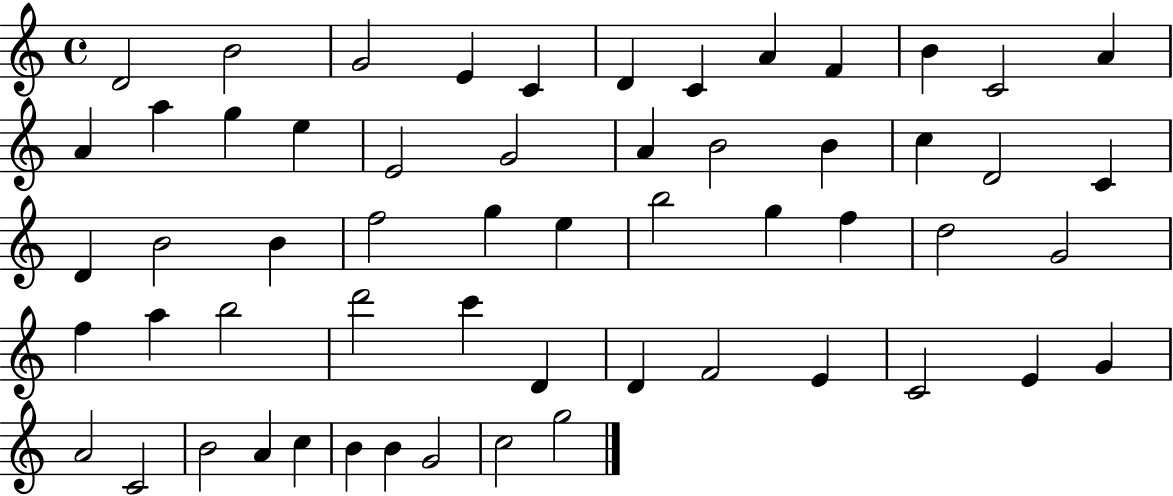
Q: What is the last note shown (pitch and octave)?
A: G5